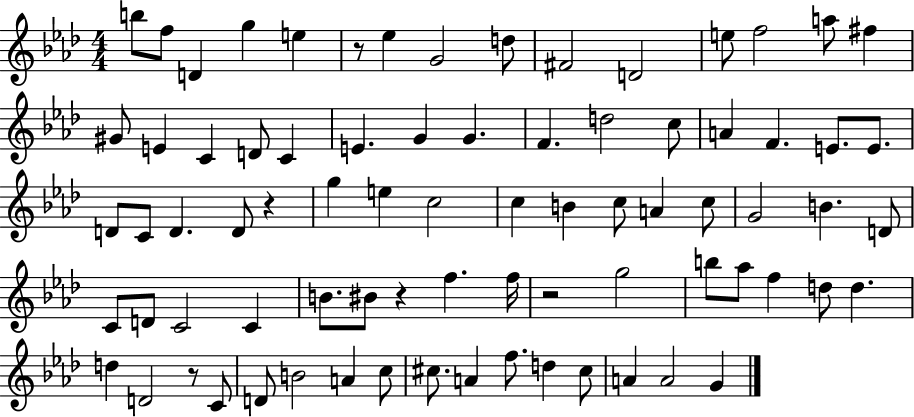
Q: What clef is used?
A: treble